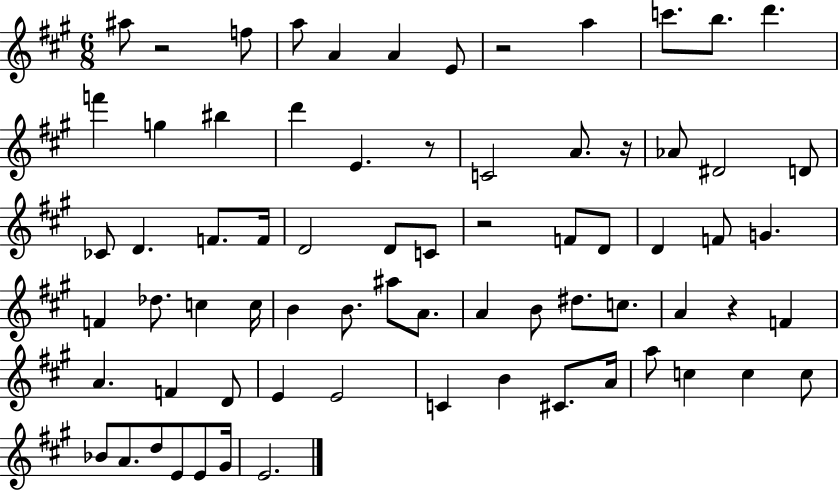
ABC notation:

X:1
T:
M:6/8
L:1/8
K:A
^a z4 =f | a A2 A2 E | z4 a2 | =c'3/2 b3/2 d'3 |
=f'2 =g2 ^b2 | d'2 E3 z | =C4 A3/2 z/2 | _A ^D4 =D |
_C D3 =F3/2 =F/2 | D4 D =C | z4 =F D | D2 =F =G3 |
=F2 _d3/2 =c2 =c/2 | B2 B3/2 ^a =A3/2 | A2 B ^d3/2 =c3/2 | A2 z2 =F2 |
A3 =F2 D | E2 E4 | =C2 B2 ^C3/2 A/2 | a =c2 =c2 =c |
_B A3/2 d E E G/2 | E6 |]